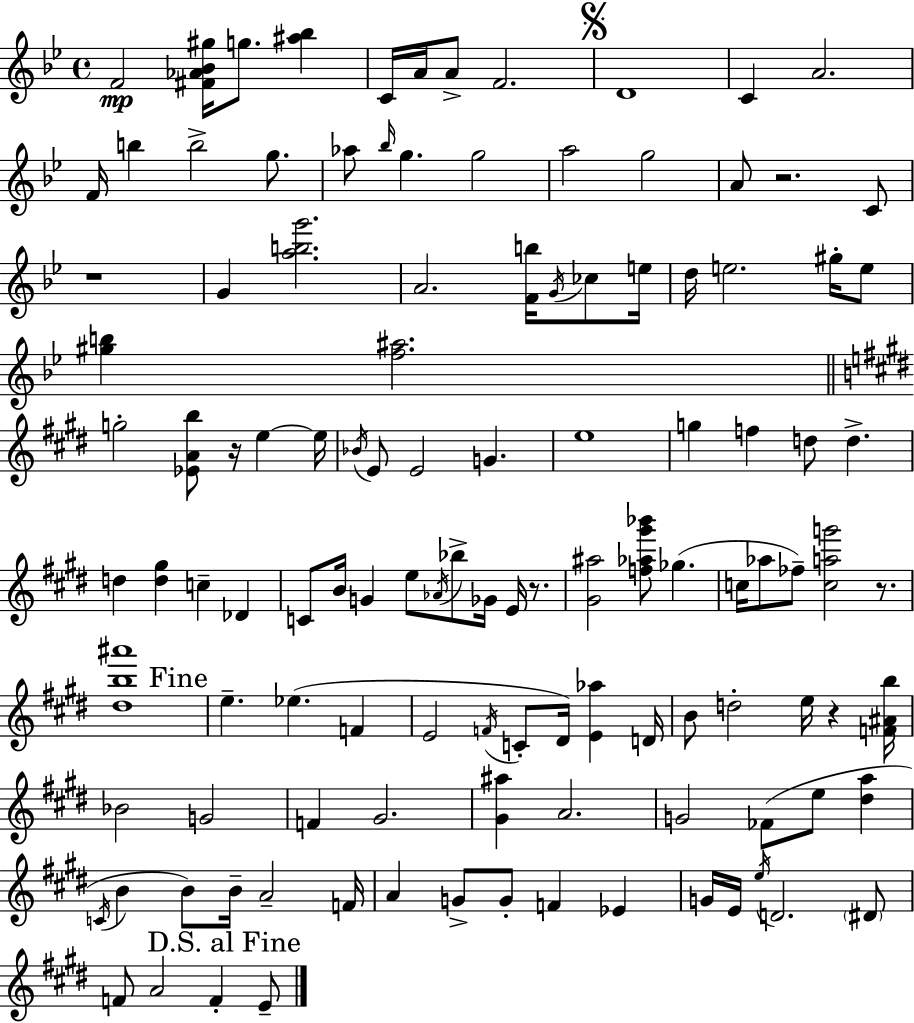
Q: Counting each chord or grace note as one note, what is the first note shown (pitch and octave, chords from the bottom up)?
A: F4